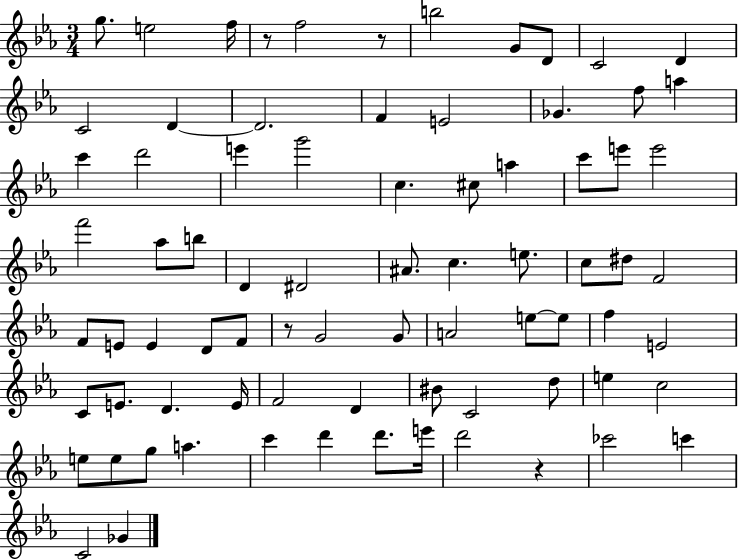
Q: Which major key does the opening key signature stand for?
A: Eb major